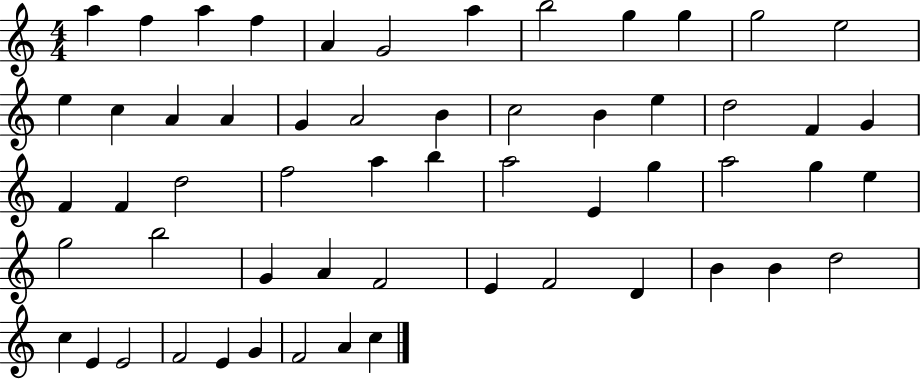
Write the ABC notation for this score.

X:1
T:
M:4/4
L:1/8
K:C
a2 f2 a2 f2 | A2 G4 a2 | b4 g2 g2 | g4 e4 |
e2 c2 A2 A2 | G2 A4 B2 | c4 B2 e2 | d4 F2 G2 |
F2 F2 d4 | f4 a2 b2 | a4 E2 g2 | a4 g2 e2 |
g4 b4 | G2 A2 F4 | E2 F4 D2 | B2 B2 d4 |
c2 E2 E4 | F4 E2 G2 | F4 A2 c2 |]